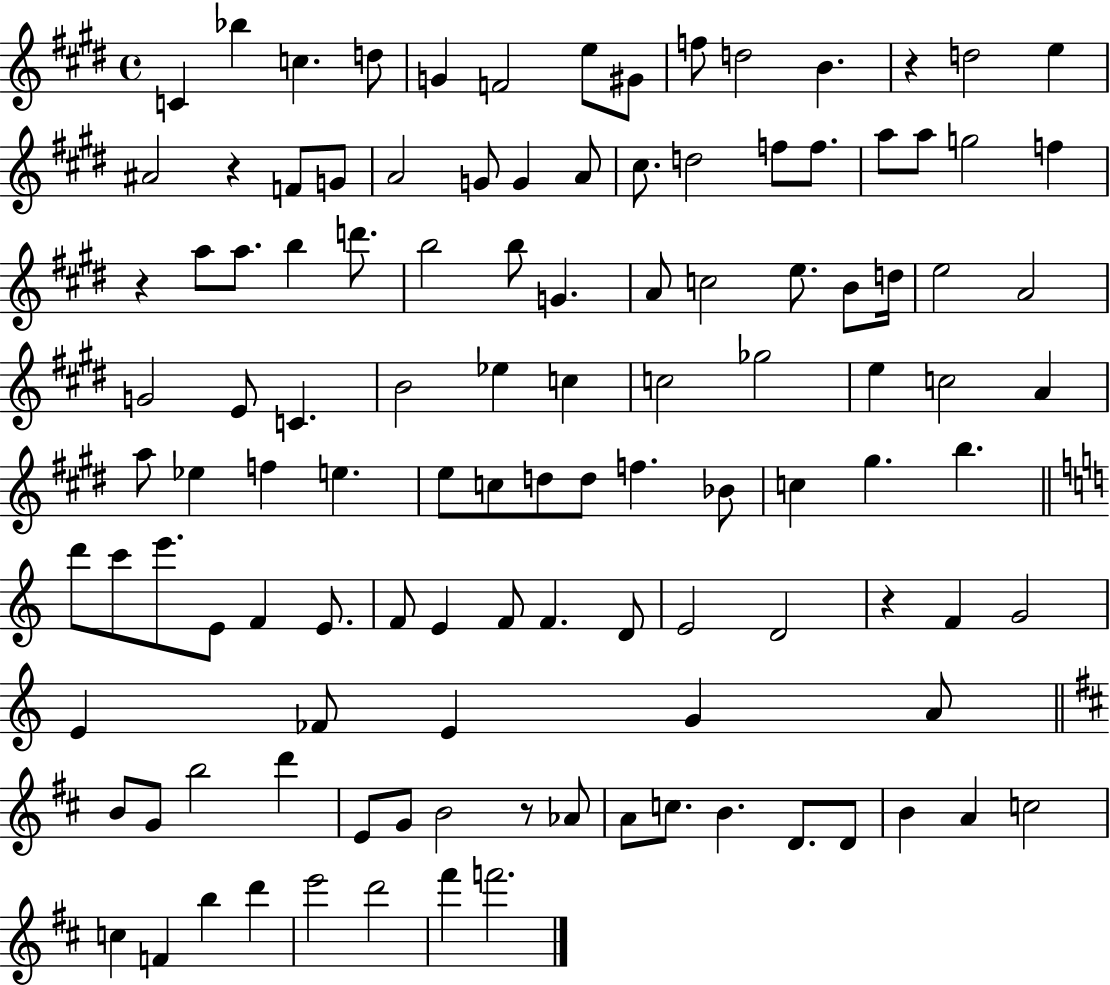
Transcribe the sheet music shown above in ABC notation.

X:1
T:
M:C
L:1/8
K:E
=C2 _b2 =c3 =d | =G2 =F4 e ^G | =f =d4 B3 | z2 =d4 e2 |
^A4 z2 =F =G | A4 =G =G2 A | c3/2 =d4 =f =f3/2 | a a =g4 =f2 |
z2 a a3/2 b2 =d'3/2 | b4 b =G3 | A =c4 e3/2 B =d/2 | e4 A4 |
=G4 E =C3 | B4 _e2 =c2 | =c4 _g4 | e2 =c4 A2 |
a _e2 =f2 =e3 | e =c =d =d =f3 _B | =c2 g3 b3 ||
K:C
d' c' e'3/2 E F2 E3/2 | F E2 F F3 D | E4 D4 | z2 F2 G4 |
E2 _F E2 G2 A ||
K:D
B G b4 d'2 | E G B4 z _A | A =c3/2 B3 D3/2 D | B2 A2 =c4 |
=c2 =F2 b2 d'2 | e'4 d'4 | f'2 =f'6 |]